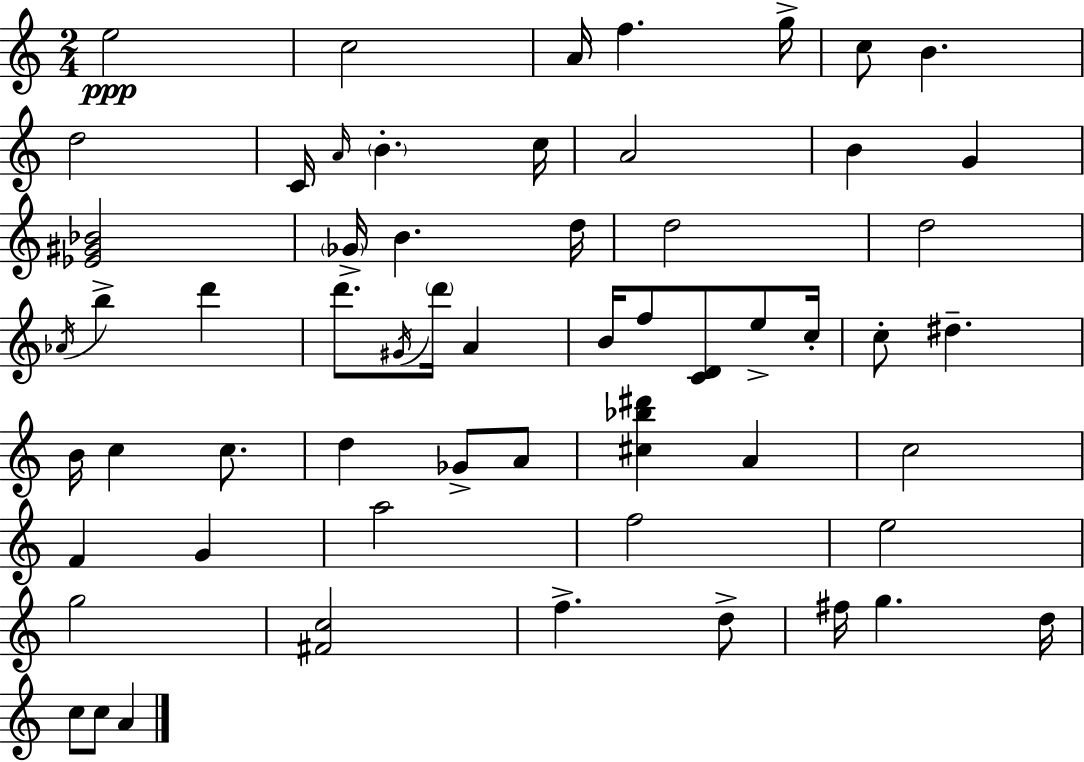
E5/h C5/h A4/s F5/q. G5/s C5/e B4/q. D5/h C4/s {A4/s} B4/q. C5/s A4/h B4/q G4/q [Eb4,G#4,Bb4]/h Gb4/s B4/q. D5/s D5/h D5/h {Ab4/s} B5/q D6/q D6/e. {G#4/s} D6/s A4/q B4/s F5/e [C4,D4]/e E5/e C5/s C5/e D#5/q. B4/s C5/q C5/e. D5/q Gb4/e A4/e [C#5,Bb5,D#6]/q A4/q C5/h F4/q G4/q A5/h F5/h E5/h G5/h [F#4,C5]/h F5/q. D5/e F#5/s G5/q. D5/s C5/e C5/e A4/q